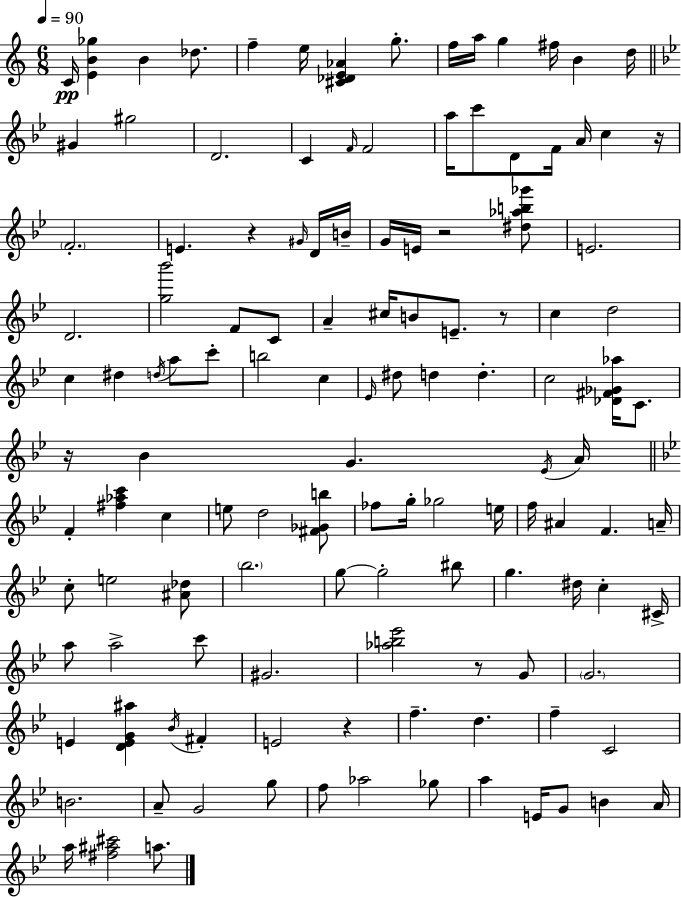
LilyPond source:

{
  \clef treble
  \numericTimeSignature
  \time 6/8
  \key a \minor
  \tempo 4 = 90
  c'16\pp <e' b' ges''>4 b'4 des''8. | f''4-- e''16 <cis' des' e' aes'>4 g''8.-. | f''16 a''16 g''4 fis''16 b'4 d''16 | \bar "||" \break \key bes \major gis'4 gis''2 | d'2. | c'4 \grace { f'16 } f'2 | a''16 c'''8 d'8 f'16 a'16 c''4 r16 | \break \parenthesize f'2.-. | e'4. r4 \grace { gis'16 } d'16 b'16-- | g'16 e'16 r2 <dis'' aes'' b'' ges'''>8 | e'2. | \break d'2. | <g'' bes'''>2 f'8 c'8 | a'4-- cis''16 b'8 e'8.-- r8 | c''4 d''2 | \break c''4 dis''4 \acciaccatura { d''16 } a''8 c'''8-. | b''2 c''4 | \grace { ees'16 } dis''8 d''4 d''4.-. | c''2 <des' fis' ges' aes''>16 c'8. | \break r16 bes'4 g'4. \acciaccatura { ees'16 } a'16 | \bar "||" \break \key bes \major f'4-. <fis'' aes'' c'''>4 c''4 | e''8 d''2 <fis' ges' b''>8 | fes''8 g''16-. ges''2 e''16 | f''16 ais'4 f'4. a'16-- | \break c''8-. e''2 <ais' des''>8 | \parenthesize bes''2. | g''8~ g''2-. bis''8 | g''4. dis''16 c''4-. cis'16-> | \break a''8 a''2-> c'''8 | gis'2. | <aes'' b'' ees'''>2 r8 g'8 | \parenthesize g'2. | \break e'4 <d' e' g' ais''>4 \acciaccatura { bes'16 } fis'4-. | e'2 r4 | f''4.-- d''4. | f''4-- c'2 | \break b'2. | a'8-- g'2 g''8 | f''8 aes''2 ges''8 | a''4 e'16 g'8 b'4 a'16 | \break a''16 <fis'' ais'' cis'''>2 a''8. | \bar "|."
}